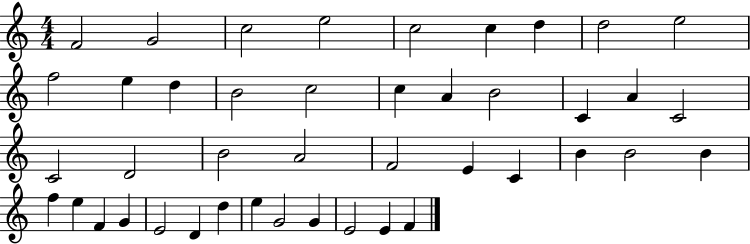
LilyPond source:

{
  \clef treble
  \numericTimeSignature
  \time 4/4
  \key c \major
  f'2 g'2 | c''2 e''2 | c''2 c''4 d''4 | d''2 e''2 | \break f''2 e''4 d''4 | b'2 c''2 | c''4 a'4 b'2 | c'4 a'4 c'2 | \break c'2 d'2 | b'2 a'2 | f'2 e'4 c'4 | b'4 b'2 b'4 | \break f''4 e''4 f'4 g'4 | e'2 d'4 d''4 | e''4 g'2 g'4 | e'2 e'4 f'4 | \break \bar "|."
}